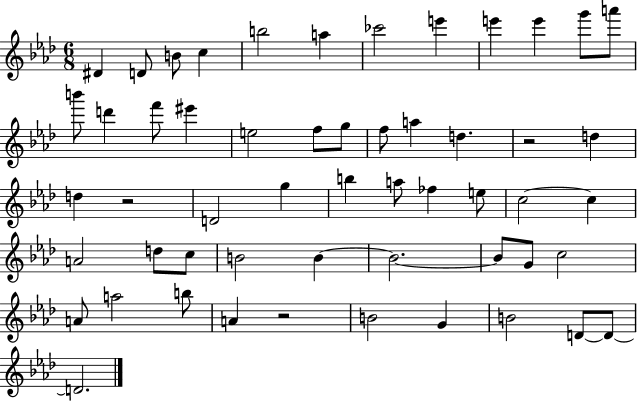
D#4/q D4/e B4/e C5/q B5/h A5/q Cb6/h E6/q E6/q E6/q G6/e A6/e B6/e D6/q F6/e E#6/q E5/h F5/e G5/e F5/e A5/q D5/q. R/h D5/q D5/q R/h D4/h G5/q B5/q A5/e Fb5/q E5/e C5/h C5/q A4/h D5/e C5/e B4/h B4/q B4/h. B4/e G4/e C5/h A4/e A5/h B5/e A4/q R/h B4/h G4/q B4/h D4/e D4/e D4/h.